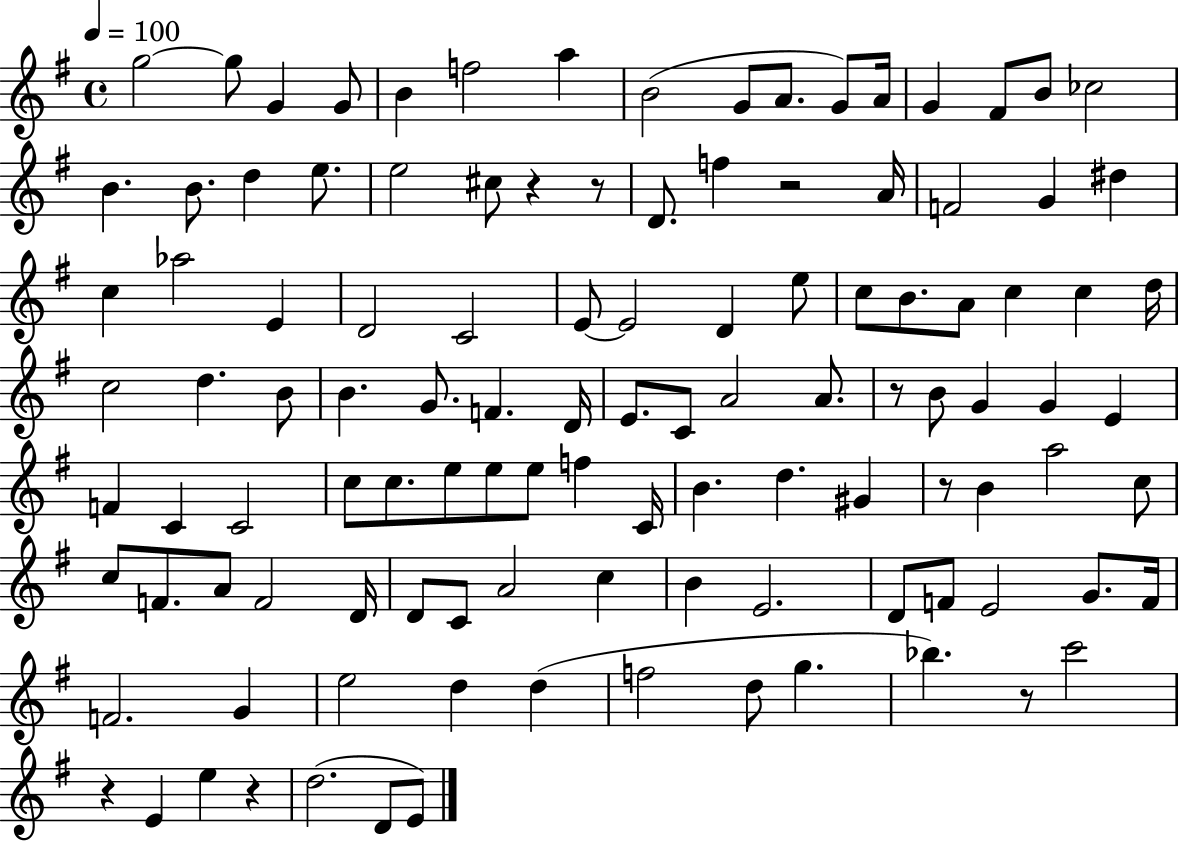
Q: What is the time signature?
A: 4/4